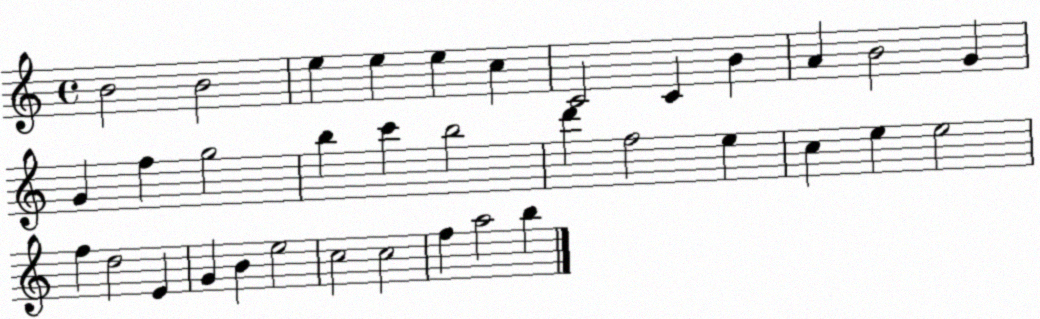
X:1
T:
M:C
L:1/8
K:C
B4 B4 | e2 e2 e2 c2 | C4 C2 B2 | A2 B4 G2 |
G2 f2 g4 | b2 c'2 b4 | d'2 f4 e2 | c2 e2 e4 |
f2 d4 E2 | G2 B2 e4 | c4 c4 | f2 a4 b2 |]